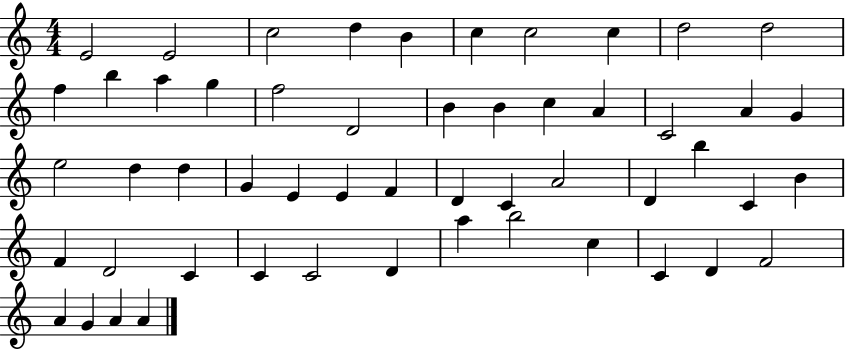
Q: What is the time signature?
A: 4/4